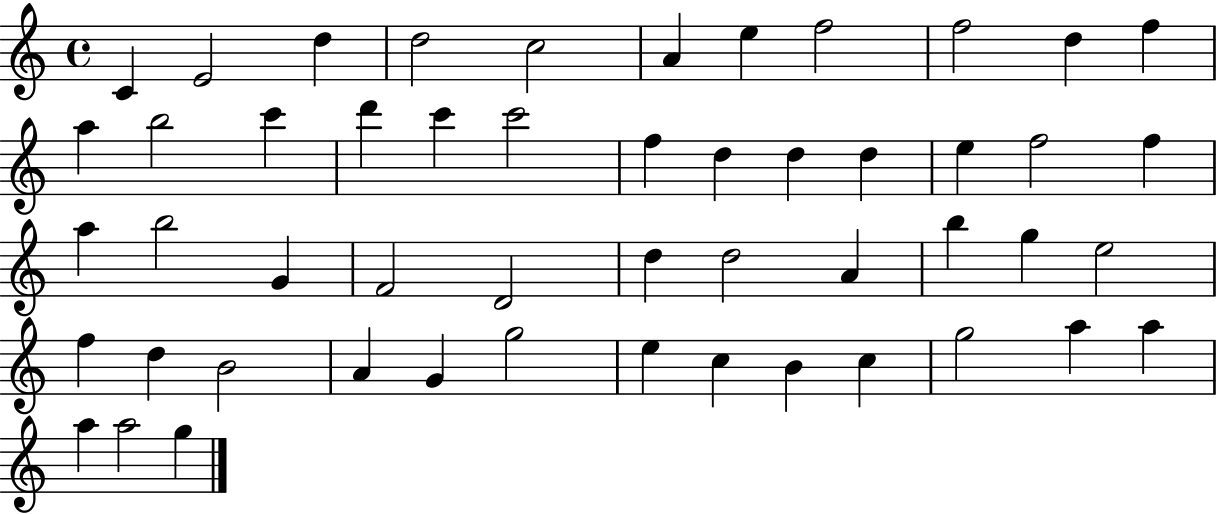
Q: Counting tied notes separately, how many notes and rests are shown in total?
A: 51